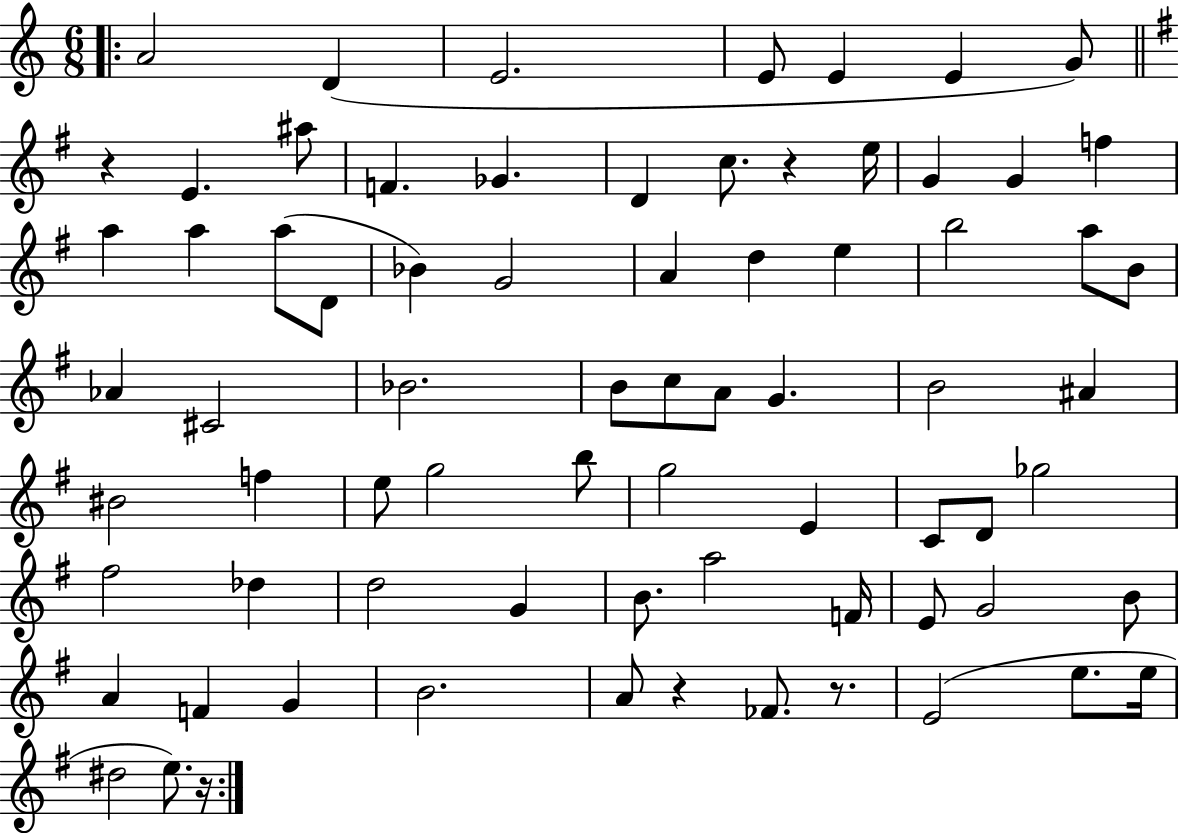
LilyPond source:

{
  \clef treble
  \numericTimeSignature
  \time 6/8
  \key c \major
  \repeat volta 2 { \bar ".|:" a'2 d'4( | e'2. | e'8 e'4 e'4 g'8) | \bar "||" \break \key g \major r4 e'4. ais''8 | f'4. ges'4. | d'4 c''8. r4 e''16 | g'4 g'4 f''4 | \break a''4 a''4 a''8( d'8 | bes'4) g'2 | a'4 d''4 e''4 | b''2 a''8 b'8 | \break aes'4 cis'2 | bes'2. | b'8 c''8 a'8 g'4. | b'2 ais'4 | \break bis'2 f''4 | e''8 g''2 b''8 | g''2 e'4 | c'8 d'8 ges''2 | \break fis''2 des''4 | d''2 g'4 | b'8. a''2 f'16 | e'8 g'2 b'8 | \break a'4 f'4 g'4 | b'2. | a'8 r4 fes'8. r8. | e'2( e''8. e''16 | \break dis''2 e''8.) r16 | }
}